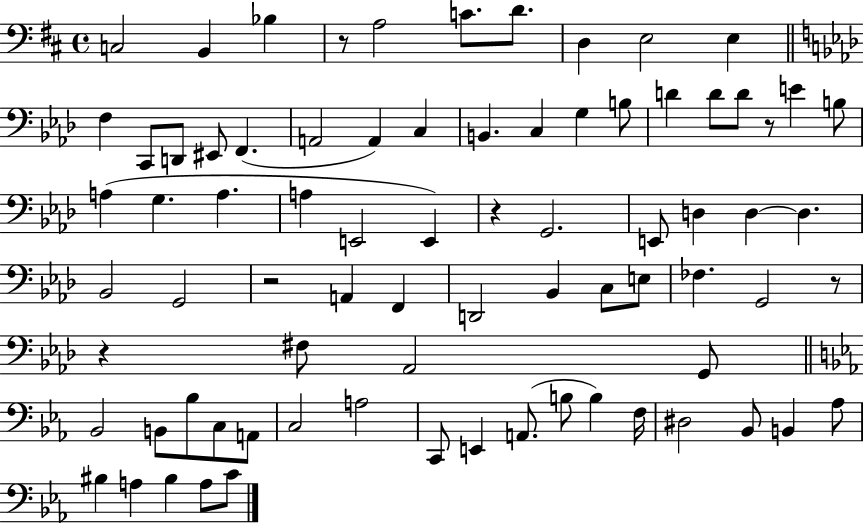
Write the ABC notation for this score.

X:1
T:
M:C
L:1/8
K:D clef=bass
=C,4 B,,2 _B,2 | z A,4 =C3/2 D3/2 | D,2 E,4 E,2 ||
K:Ab clef=bass
F,2 C,, =D,, ^E,, (F,,3 | =A,,4 =A,,2) C,2 | =B,,3 C,2 G,2 =B, | =D2 =D =D z =E2 =B, |
(=A,2 G,3 =A,3 | =A,2 =E,,4 =E,,2) | z2 G,,6 | =E,, =D,2 =D,2- =D,3 |
B,,4 G,,4 | z4 =A,,2 F,,2 | =D,,4 B,,2 C, =E, | _F,3 G,,4 z |
z2 ^F, A,,4 G,, ||
K:Eb clef=bass
B,,4 =B,, _B, C, =A,, | C,4 =A,4 | C,, =E,,2 (=A,,3/2 =B, =B,2) F,/2 | ^D,4 B,, =B,,2 A, |
^B,2 =A,2 ^B,2 =A, C |]